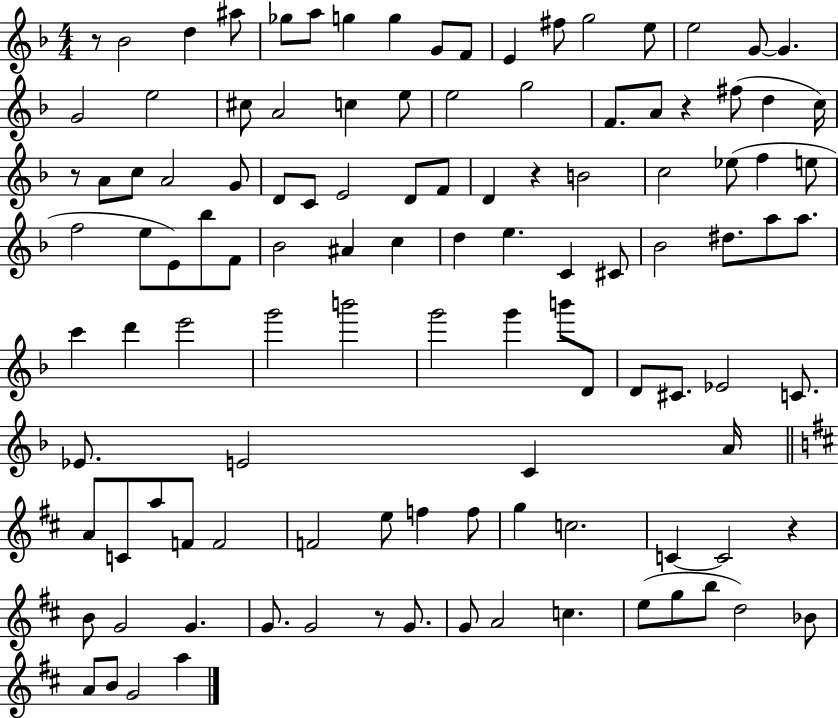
X:1
T:
M:4/4
L:1/8
K:F
z B4 d2 ^a | _g a =g2 =g2 =G F | E2 ^f g4 e | e4 G- G3 |
G4 e4 | ^c A4 =c2 e | e4 g4 | F3/2 A z2 (^f d2 c/2) |
z A c A4 G | D C E4 D F | D2 z2 =B4 | c4 (_e f2 =e |
f4 e E) b F | B4 ^A2 c2 | d2 e3 C2 ^C | B4 ^d3/2 a a3/2 |
c'2 d'2 e'4 | g'4 =b'4 | g'4 g'2 =b' D | D ^C3/2 _E4 =C3/2 |
_E3/2 =E4 C2 A/2 ||
K:D
A =C a =F =F4 | =F4 e =f2 =f | g2 =c6 | =C2- =C4 z2 |
B G4 G3 | G3/2 G4 z G3/2 | G A4 =c3 | (e g b d4) _B |
A B G4 a2 |]